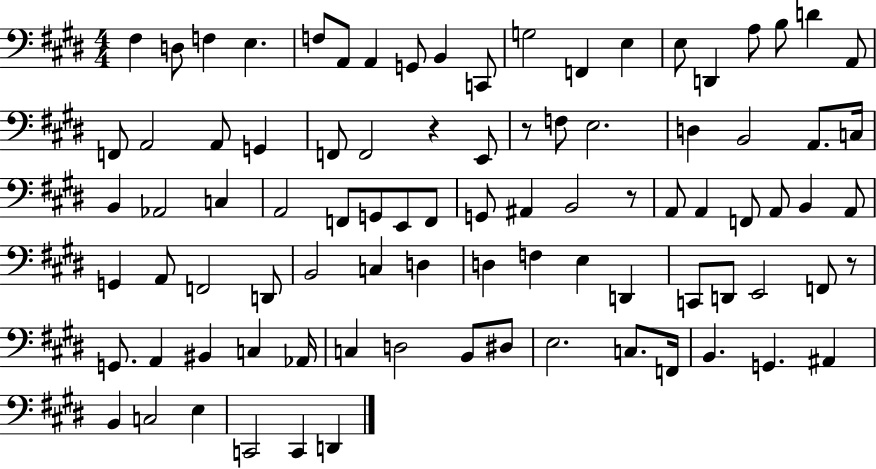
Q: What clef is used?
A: bass